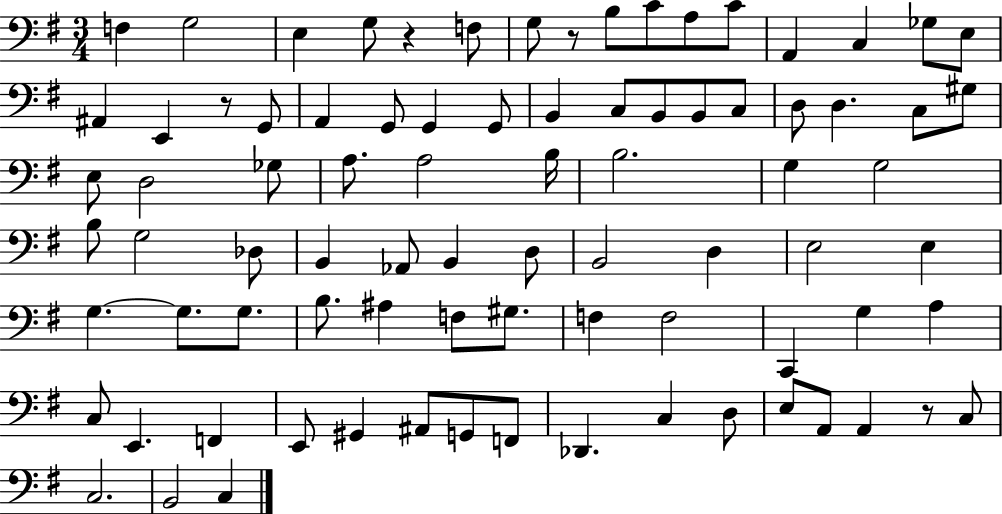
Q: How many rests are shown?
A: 4